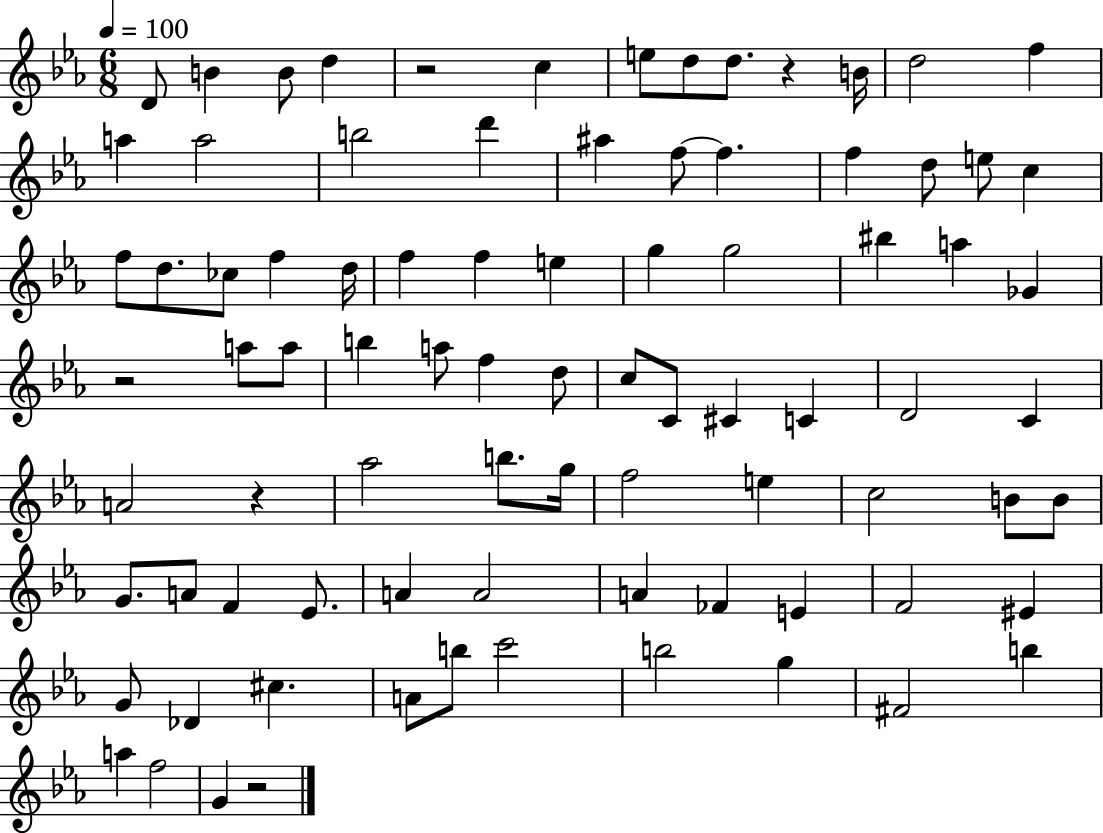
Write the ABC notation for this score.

X:1
T:
M:6/8
L:1/8
Q:1/4=100
K:Eb
D =B2 =B d2 | z4 c2 | =e d d3/2 z2 =B/2 | d4 f2 |
=a2 =a4 | =b4 d'2 | ^a2 f- f3 | f2 d =e c2 |
f d3/2 _c f2 d/2 | f2 f2 =e2 | g2 g4 | ^b2 =a2 _G2 |
z4 =a =a | =b2 =a f2 d | c C ^C2 =C2 | D4 C2 |
=A4 z2 | a4 =b3/2 g/2 | f4 =e2 | c4 =B =B |
G3/2 =A F2 E3/2 | =A2 =A4 | =A2 _F2 =E2 | F4 ^E2 |
G _D2 ^c3 | =A =b c'4 | =b4 g2 | ^F4 =b2 |
=a2 f4 | G2 z4 |]